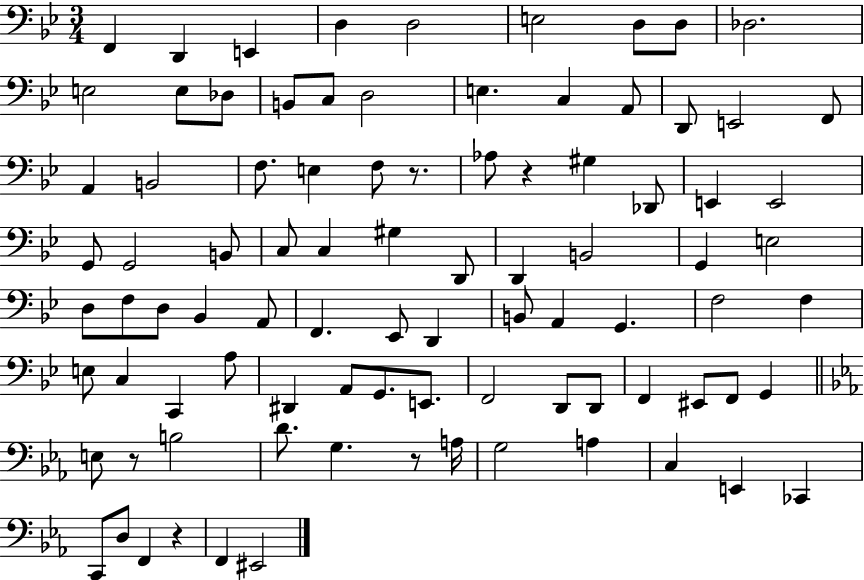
{
  \clef bass
  \numericTimeSignature
  \time 3/4
  \key bes \major
  f,4 d,4 e,4 | d4 d2 | e2 d8 d8 | des2. | \break e2 e8 des8 | b,8 c8 d2 | e4. c4 a,8 | d,8 e,2 f,8 | \break a,4 b,2 | f8. e4 f8 r8. | aes8 r4 gis4 des,8 | e,4 e,2 | \break g,8 g,2 b,8 | c8 c4 gis4 d,8 | d,4 b,2 | g,4 e2 | \break d8 f8 d8 bes,4 a,8 | f,4. ees,8 d,4 | b,8 a,4 g,4. | f2 f4 | \break e8 c4 c,4 a8 | dis,4 a,8 g,8. e,8. | f,2 d,8 d,8 | f,4 eis,8 f,8 g,4 | \break \bar "||" \break \key c \minor e8 r8 b2 | d'8. g4. r8 a16 | g2 a4 | c4 e,4 ces,4 | \break c,8 d8 f,4 r4 | f,4 eis,2 | \bar "|."
}